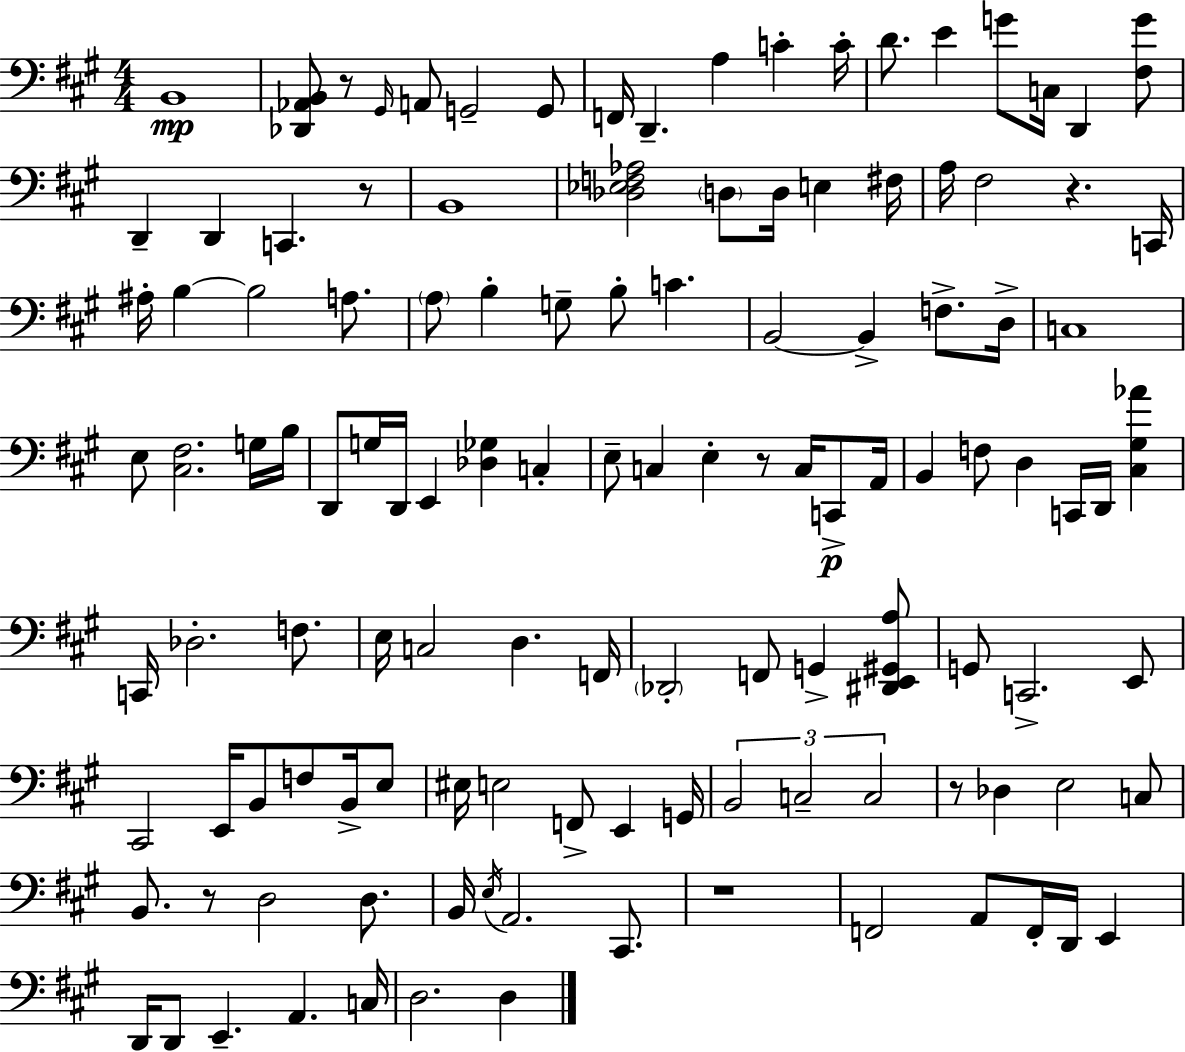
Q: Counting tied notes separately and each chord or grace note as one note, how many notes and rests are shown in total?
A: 122